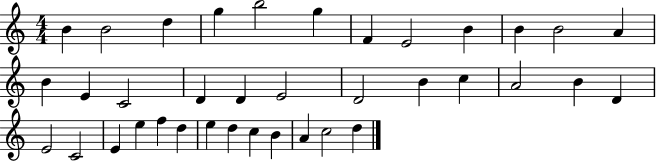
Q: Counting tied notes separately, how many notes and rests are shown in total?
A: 37